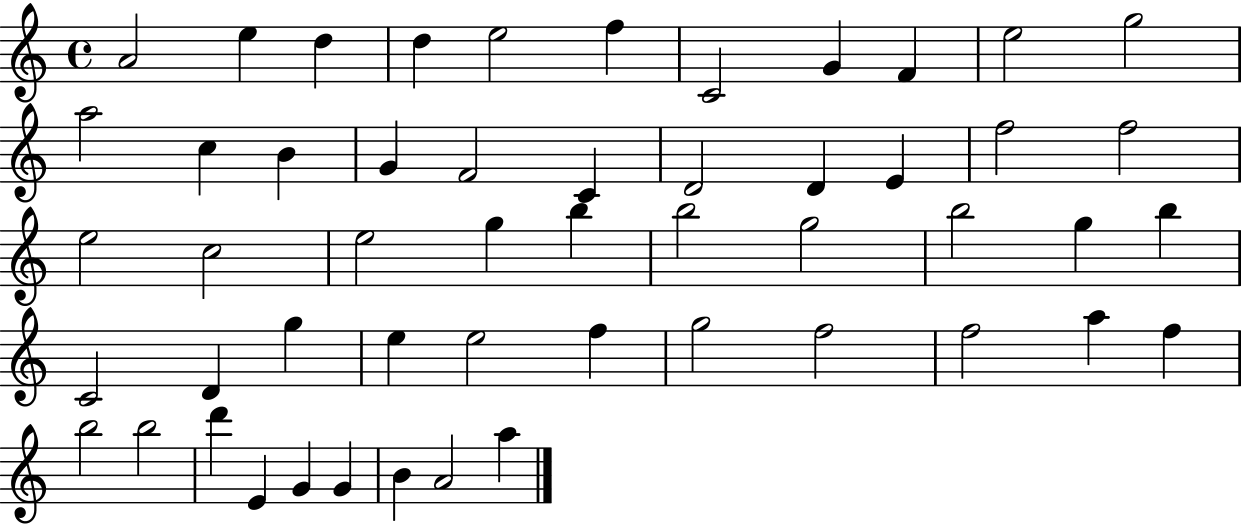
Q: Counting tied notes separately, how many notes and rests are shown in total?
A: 52